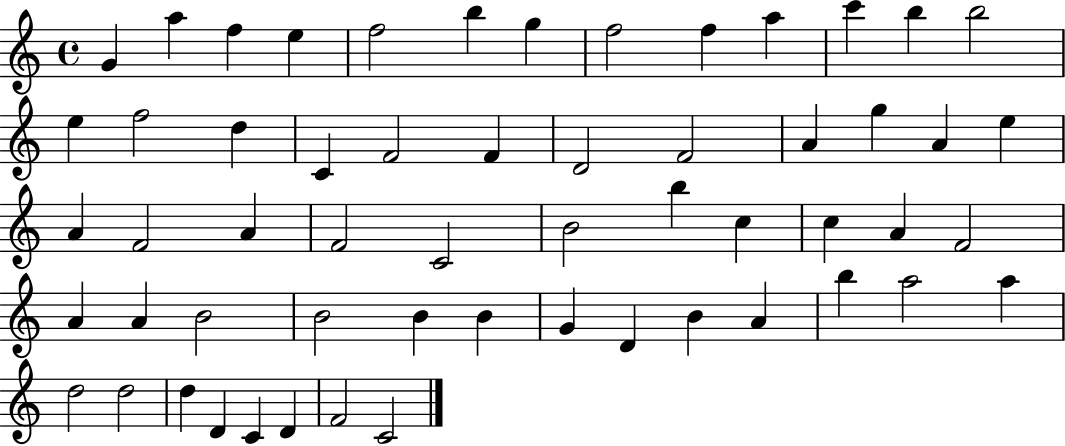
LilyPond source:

{
  \clef treble
  \time 4/4
  \defaultTimeSignature
  \key c \major
  g'4 a''4 f''4 e''4 | f''2 b''4 g''4 | f''2 f''4 a''4 | c'''4 b''4 b''2 | \break e''4 f''2 d''4 | c'4 f'2 f'4 | d'2 f'2 | a'4 g''4 a'4 e''4 | \break a'4 f'2 a'4 | f'2 c'2 | b'2 b''4 c''4 | c''4 a'4 f'2 | \break a'4 a'4 b'2 | b'2 b'4 b'4 | g'4 d'4 b'4 a'4 | b''4 a''2 a''4 | \break d''2 d''2 | d''4 d'4 c'4 d'4 | f'2 c'2 | \bar "|."
}